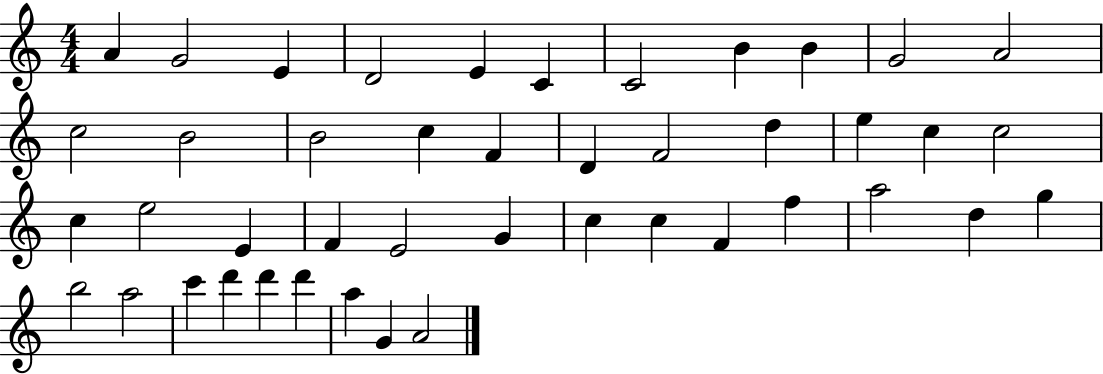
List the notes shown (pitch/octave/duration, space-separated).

A4/q G4/h E4/q D4/h E4/q C4/q C4/h B4/q B4/q G4/h A4/h C5/h B4/h B4/h C5/q F4/q D4/q F4/h D5/q E5/q C5/q C5/h C5/q E5/h E4/q F4/q E4/h G4/q C5/q C5/q F4/q F5/q A5/h D5/q G5/q B5/h A5/h C6/q D6/q D6/q D6/q A5/q G4/q A4/h